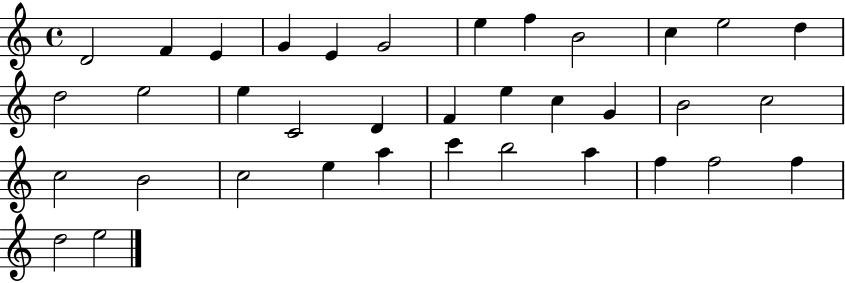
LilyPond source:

{
  \clef treble
  \time 4/4
  \defaultTimeSignature
  \key c \major
  d'2 f'4 e'4 | g'4 e'4 g'2 | e''4 f''4 b'2 | c''4 e''2 d''4 | \break d''2 e''2 | e''4 c'2 d'4 | f'4 e''4 c''4 g'4 | b'2 c''2 | \break c''2 b'2 | c''2 e''4 a''4 | c'''4 b''2 a''4 | f''4 f''2 f''4 | \break d''2 e''2 | \bar "|."
}